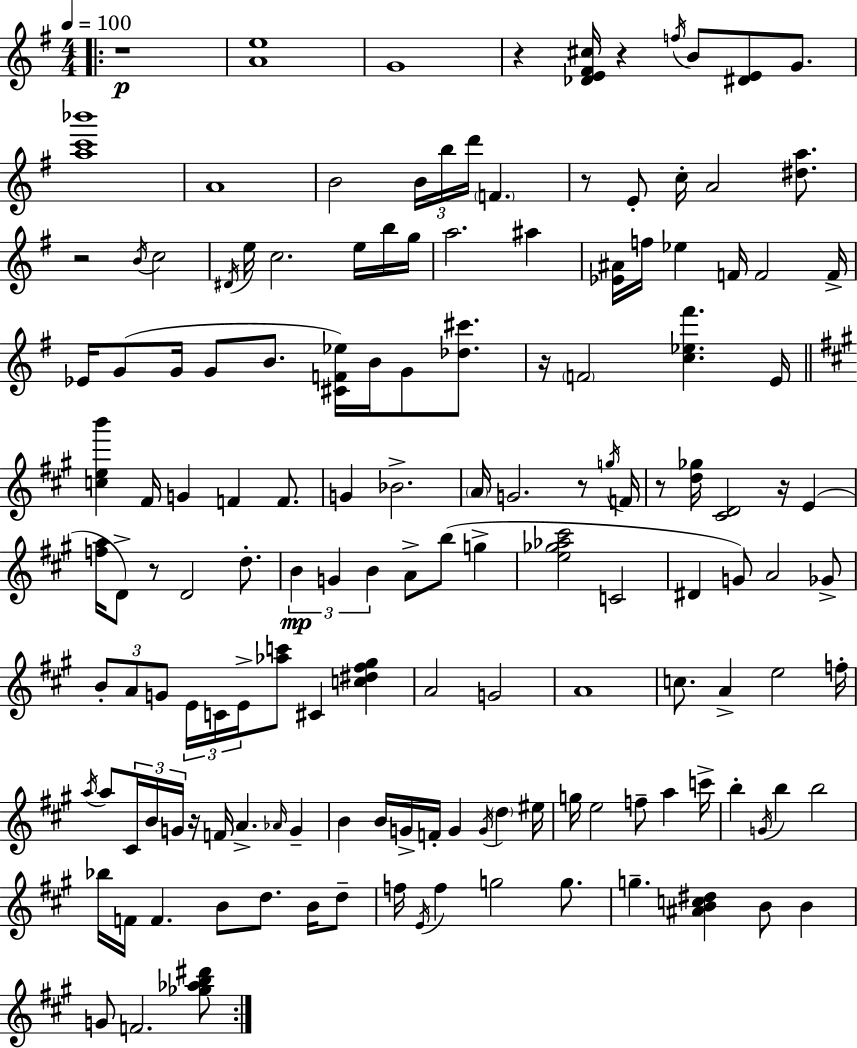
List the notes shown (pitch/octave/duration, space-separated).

R/w [A4,E5]/w G4/w R/q [Db4,E4,F#4,C#5]/s R/q {F5/s} B4/e [D#4,E4]/e G4/e. [A5,C6,Bb6]/w A4/w B4/h 3(B4/s B5/s D6/s) F4/q. R/e E4/e C5/s A4/h [D#5,A5]/e. R/h {B4/s} C5/h {D#4/s} E5/s C5/h. E5/s B5/s G5/s A5/h. A#5/q [Eb4,A#4]/s F5/s Eb5/q F4/s F4/h F4/s Eb4/s G4/e G4/s G4/e B4/e. [C#4,F4,Eb5]/s B4/s G4/e [Db5,C#6]/e. R/s F4/h [C5,Eb5,F#6]/q. E4/s [C5,E5,B6]/q F#4/s G4/q F4/q F4/e. G4/q Bb4/h. A4/s G4/h. R/e {G5/s} F4/s R/e [D5,Gb5]/s [C#4,D4]/h R/s E4/q [F5,A5]/s D4/e R/e D4/h D5/e. 3(B4/q G4/q B4/q) A4/e B5/e G5/q [E5,Gb5,Ab5,C#6]/h C4/h D#4/q G4/e A4/h Gb4/e 3(B4/e A4/e G4/e) 3(E4/s C4/s E4/s) [Ab5,C6]/e C#4/q [C5,D#5,F#5,G#5]/q A4/h G4/h A4/w C5/e. A4/q E5/h F5/s {A5/s} A5/e 3(C#4/s B4/s G4/s) R/s F4/s A4/q. {Ab4/s} G4/q B4/q B4/s G4/s F4/s G4/q {G4/s} D5/q E#5/s G5/s E5/h F5/e A5/q C6/s B5/q {G4/s} B5/q B5/h Bb5/s F4/s F4/q. B4/e D5/e. B4/s D5/e F5/s {E4/s} F5/q G5/h G5/e. G5/q. [A#4,B4,C5,D#5]/q B4/e B4/q G4/e F4/h. [Gb5,Ab5,B5,D#6]/e